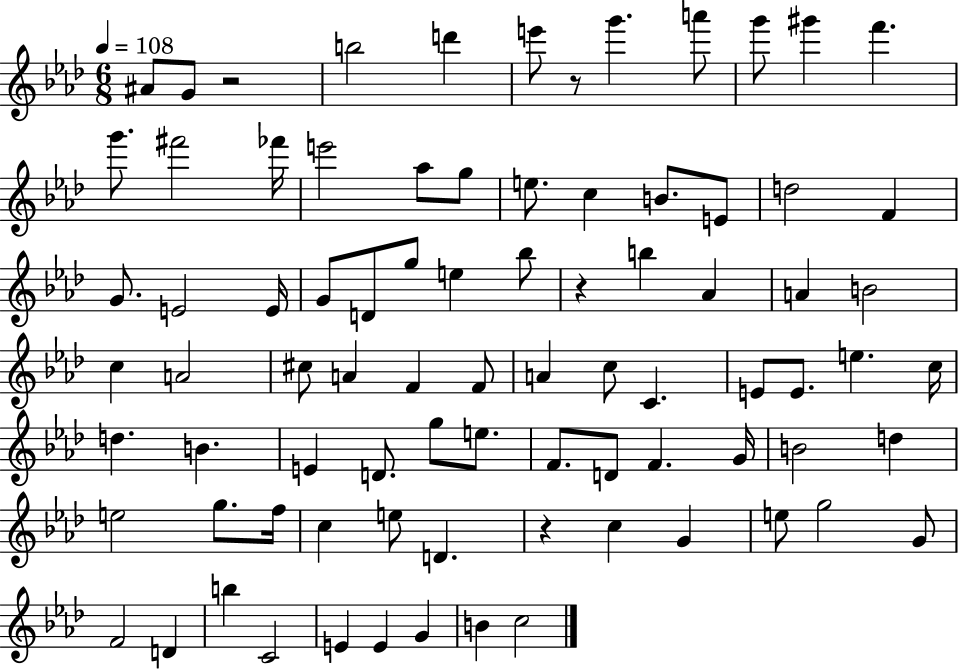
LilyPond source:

{
  \clef treble
  \numericTimeSignature
  \time 6/8
  \key aes \major
  \tempo 4 = 108
  ais'8 g'8 r2 | b''2 d'''4 | e'''8 r8 g'''4. a'''8 | g'''8 gis'''4 f'''4. | \break g'''8. fis'''2 fes'''16 | e'''2 aes''8 g''8 | e''8. c''4 b'8. e'8 | d''2 f'4 | \break g'8. e'2 e'16 | g'8 d'8 g''8 e''4 bes''8 | r4 b''4 aes'4 | a'4 b'2 | \break c''4 a'2 | cis''8 a'4 f'4 f'8 | a'4 c''8 c'4. | e'8 e'8. e''4. c''16 | \break d''4. b'4. | e'4 d'8. g''8 e''8. | f'8. d'8 f'4. g'16 | b'2 d''4 | \break e''2 g''8. f''16 | c''4 e''8 d'4. | r4 c''4 g'4 | e''8 g''2 g'8 | \break f'2 d'4 | b''4 c'2 | e'4 e'4 g'4 | b'4 c''2 | \break \bar "|."
}